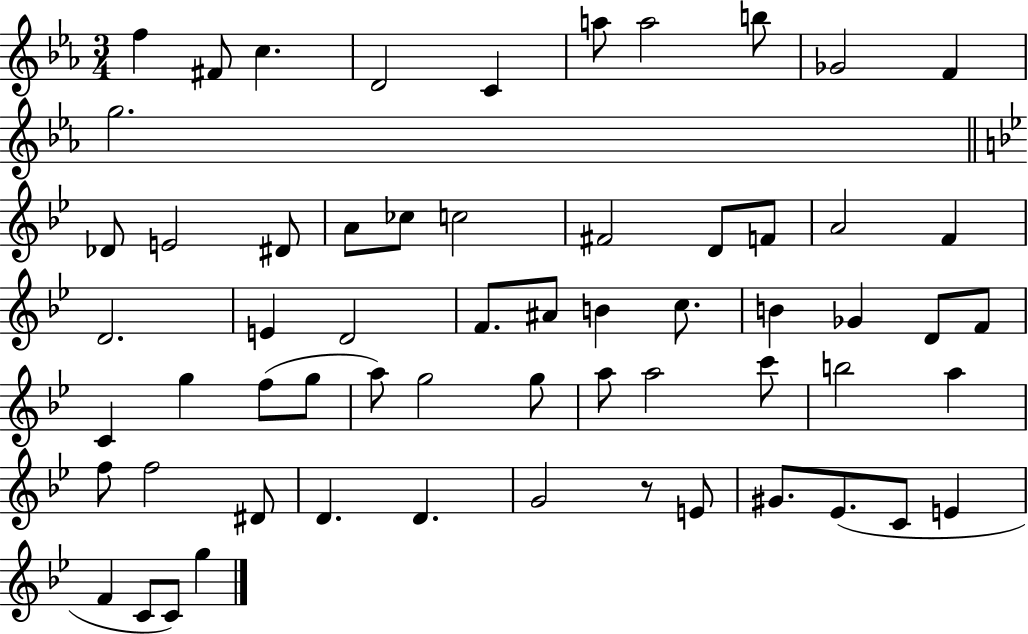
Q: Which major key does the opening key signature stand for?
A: Eb major